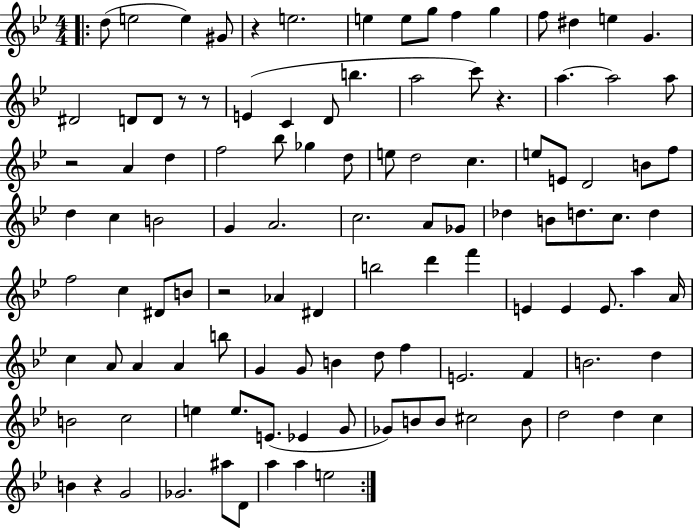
{
  \clef treble
  \numericTimeSignature
  \time 4/4
  \key bes \major
  \repeat volta 2 { \bar ".|:" d''8( e''2 e''4) gis'8 | r4 e''2. | e''4 e''8 g''8 f''4 g''4 | f''8 dis''4 e''4 g'4. | \break dis'2 d'8 d'8 r8 r8 | e'4( c'4 d'8 b''4. | a''2 c'''8) r4. | a''4.~ a''2 a''8 | \break r2 a'4 d''4 | f''2 bes''8 ges''4 d''8 | e''8 d''2 c''4. | e''8 e'8 d'2 b'8 f''8 | \break d''4 c''4 b'2 | g'4 a'2. | c''2. a'8 ges'8 | des''4 b'8 d''8. c''8. d''4 | \break f''2 c''4 dis'8 b'8 | r2 aes'4 dis'4 | b''2 d'''4 f'''4 | e'4 e'4 e'8. a''4 a'16 | \break c''4 a'8 a'4 a'4 b''8 | g'4 g'8 b'4 d''8 f''4 | e'2. f'4 | b'2. d''4 | \break b'2 c''2 | e''4 e''8. e'8.( ees'4 g'8 | ges'8) b'8 b'8 cis''2 b'8 | d''2 d''4 c''4 | \break b'4 r4 g'2 | ges'2. ais''8 d'8 | a''4 a''4 e''2 | }
}